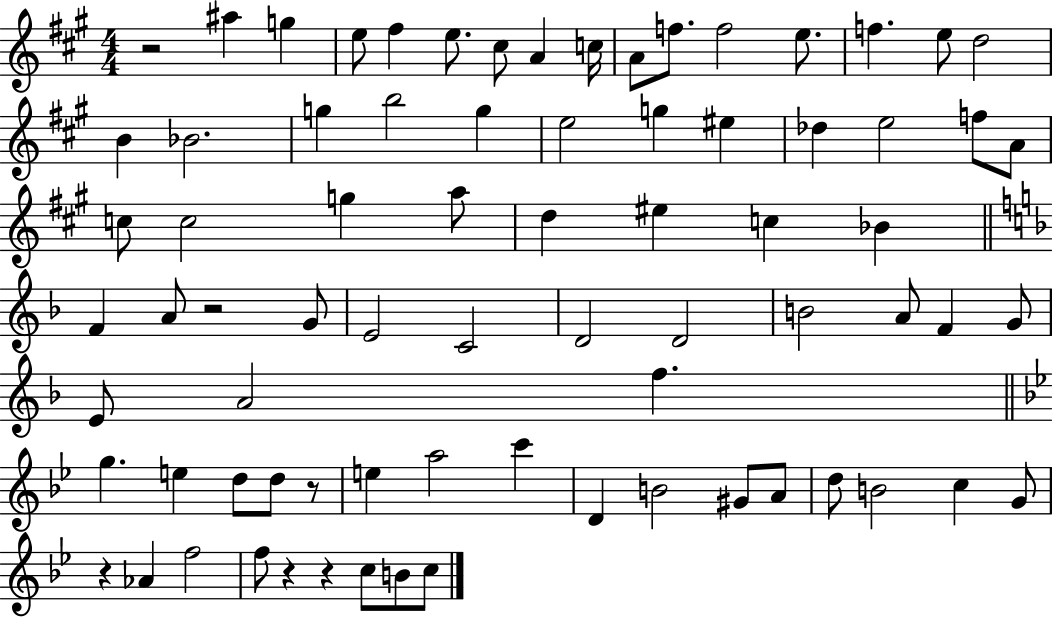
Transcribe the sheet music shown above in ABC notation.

X:1
T:
M:4/4
L:1/8
K:A
z4 ^a2 =g2 | e f2 e3/2 c A2 =c/2 | A =f3/2 =f4 e3/2 | =f3 e d4 |
B2 _B6 | =g2 b4 =g2 | e4 =g2 ^e2 | _d2 e4 =f A |
=c =c4 =g2 a | d2 ^e2 =c2 _B2 ||
K:F
F2 A z4 G | E4 C4 | D4 D4 | =B4 A F2 G |
E A4 f3 ||
K:Bb
g3 =e2 d d z | =e2 a4 c'2 | D2 =B4 ^G A | d =B4 c2 G |
z2 _A2 f4 | f z2 z2 c =B c |]